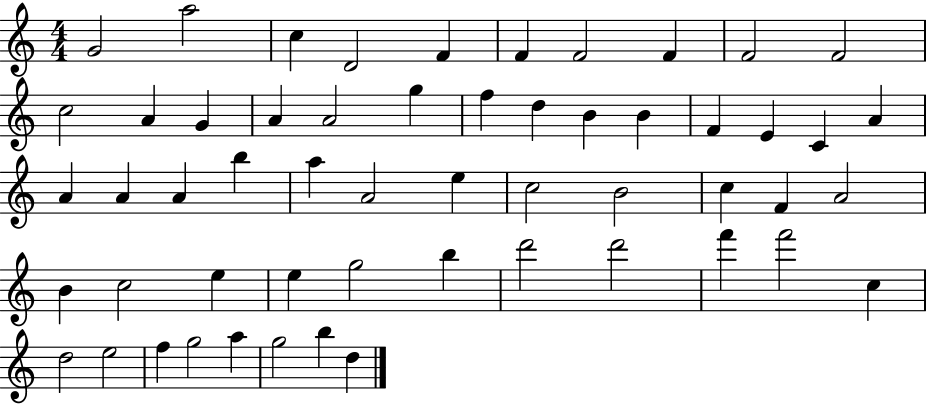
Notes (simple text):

G4/h A5/h C5/q D4/h F4/q F4/q F4/h F4/q F4/h F4/h C5/h A4/q G4/q A4/q A4/h G5/q F5/q D5/q B4/q B4/q F4/q E4/q C4/q A4/q A4/q A4/q A4/q B5/q A5/q A4/h E5/q C5/h B4/h C5/q F4/q A4/h B4/q C5/h E5/q E5/q G5/h B5/q D6/h D6/h F6/q F6/h C5/q D5/h E5/h F5/q G5/h A5/q G5/h B5/q D5/q